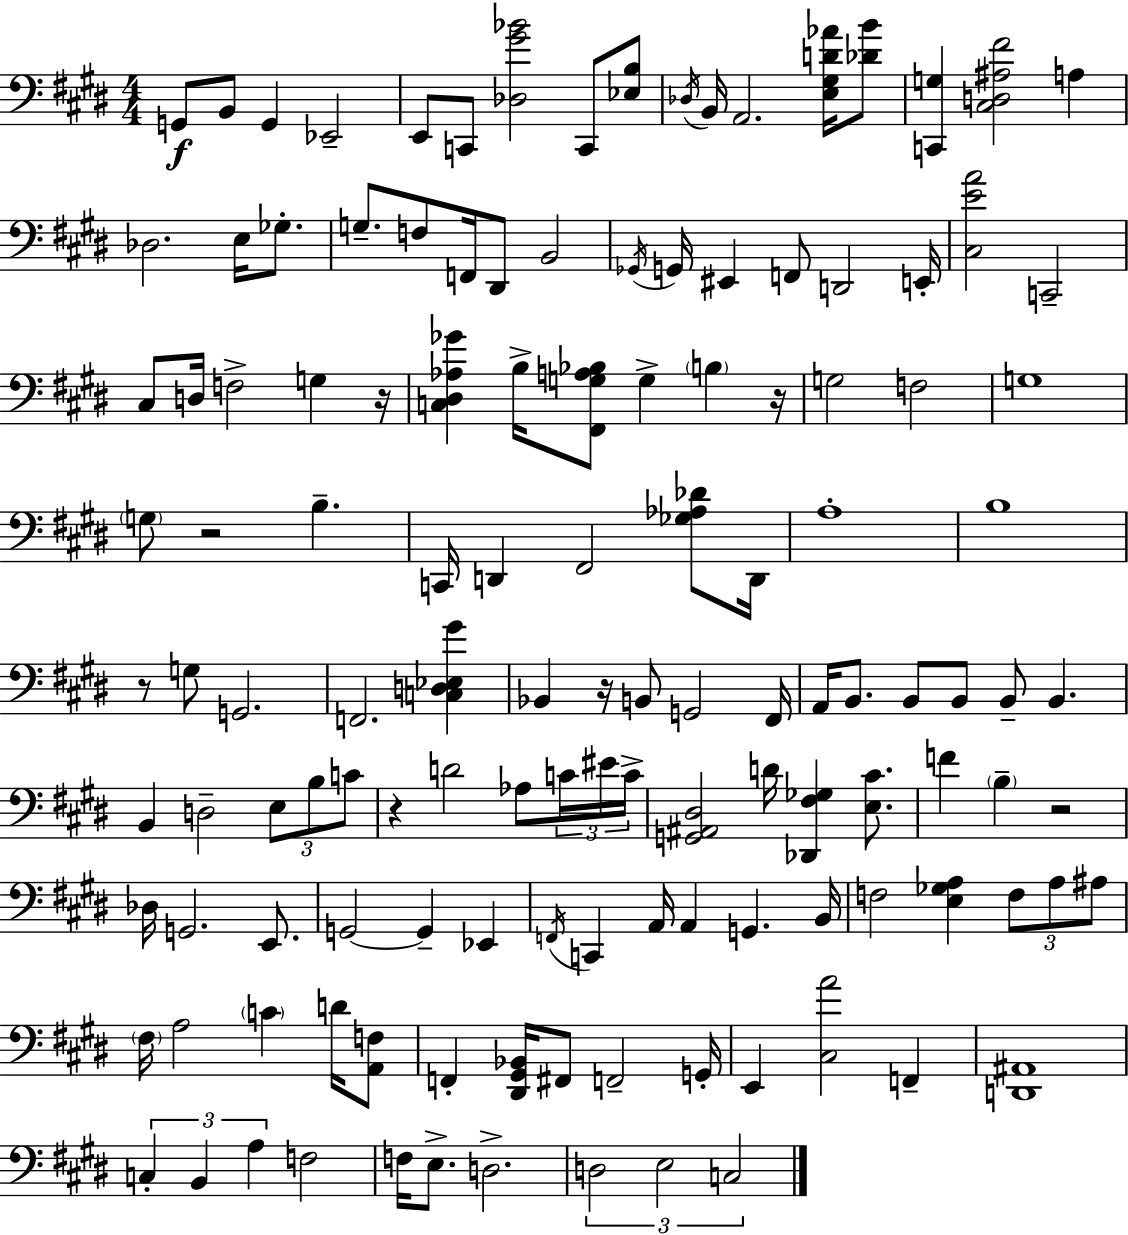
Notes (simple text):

G2/e B2/e G2/q Eb2/h E2/e C2/e [Db3,G#4,Bb4]/h C2/e [Eb3,B3]/e {Db3/s} B2/s A2/h. [E3,G#3,D4,Ab4]/s [Db4,B4]/e [C2,G3]/q [C#3,D3,A#3,F#4]/h A3/q Db3/h. E3/s Gb3/e. G3/e. F3/e F2/s D#2/e B2/h {Gb2/s} G2/s E#2/q F2/e D2/h E2/s [C#3,E4,A4]/h C2/h C#3/e D3/s F3/h G3/q R/s [C3,D#3,Ab3,Gb4]/q B3/s [F#2,G3,A3,Bb3]/e G3/q B3/q R/s G3/h F3/h G3/w G3/e R/h B3/q. C2/s D2/q F#2/h [Gb3,Ab3,Db4]/e D2/s A3/w B3/w R/e G3/e G2/h. F2/h. [C3,D3,Eb3,G#4]/q Bb2/q R/s B2/e G2/h F#2/s A2/s B2/e. B2/e B2/e B2/e B2/q. B2/q D3/h 3(E3/e B3/e C4/e) R/q D4/h Ab3/e 3(C4/s E#4/s C4/s) [G2,A#2,D#3]/h D4/s [Db2,F#3,Gb3]/q [E3,C#4]/e. F4/q B3/q R/h Db3/s G2/h. E2/e. G2/h G2/q Eb2/q {F2/s} C2/q A2/s A2/q G2/q. B2/s F3/h [E3,Gb3,A3]/q 3(F3/e A3/e A#3/e) F#3/s A3/h C4/q D4/s [A2,F3]/e F2/q [D#2,G#2,Bb2]/s F#2/e F2/h G2/s E2/q [C#3,A4]/h F2/q [D2,A#2]/w 3(C3/q B2/q A3/q) F3/h F3/s E3/e. D3/h. 3(D3/h E3/h C3/h)